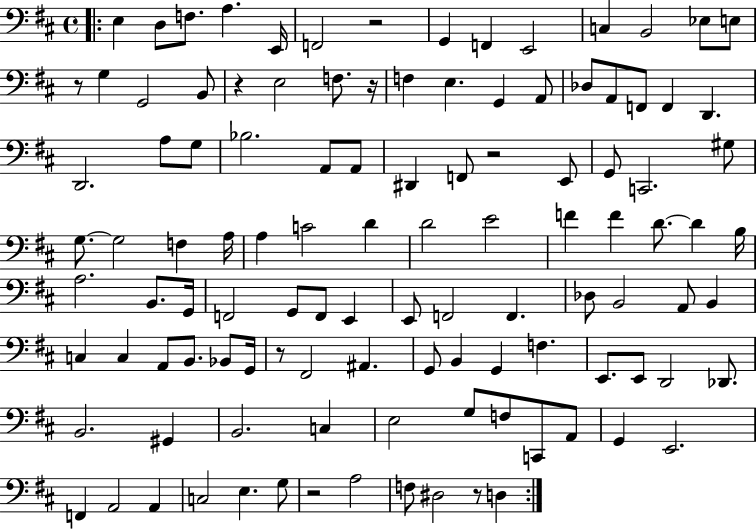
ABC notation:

X:1
T:
M:C
L:1/8
K:D clef=bass
|: E,2 D, =F,3/2 A,3 E,,/2 | =F,,4 z4 | G,,2 =F,,2 E,,4 | =C,2 B,,4 _E, =E, |
z G,2 G,,4 B,, | z2 E,4 =F,3/2 z/2 | =F,2 E,3 G,,2 A,, | _D, A,, =F,, =F,,2 =D,,3 |
D,,6 A, G, | _B,6 A,, A,, | ^D,,2 =F,, z4 E,, | G,, =C,,6 ^G, |
G,3/2- G,4 =F,2 A,/2 | A,2 =C4 D2 | D4 E4 | =F2 =F2 D3/2- D2 B,/2 |
A,6 B,,3/2 G,,/2 | =F,,4 G,, =F,, E,,2 | E,, =F,,4 =F,,3 | _D, B,,4 A,, B,,2 |
=C,2 =C,2 A,, B,,3/2 _B,, G,,/2 | z F,,4 ^A,,3 | G,, B,,2 G,,2 =F,3 | E,,3/2 E,, D,,4 _D,,3/2 |
B,,6 ^G,,2 | B,,6 =C,2 | E,4 G, =F, =C,, A,, | G,,2 E,,6 |
=F,,2 A,,4 A,,2 | =C,4 E,3 G, | z4 A,4 | =F, ^D,4 z =D,2 :|